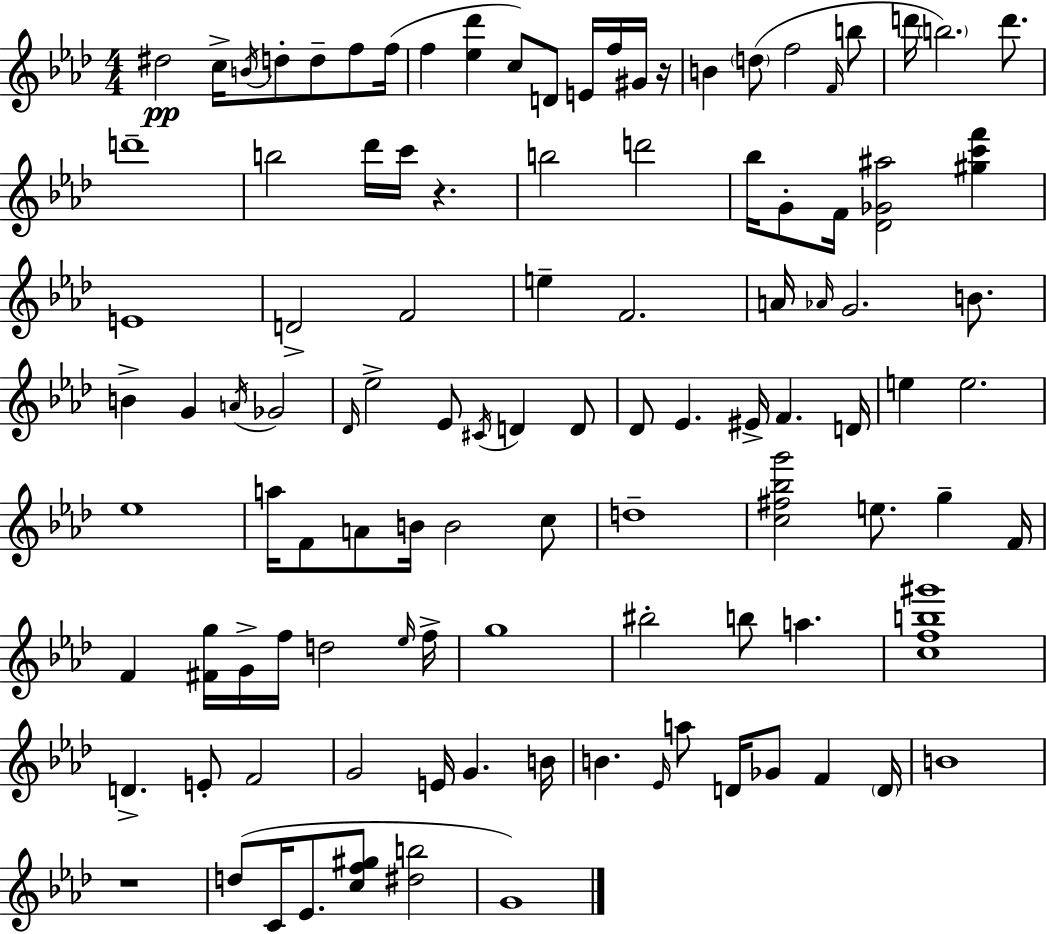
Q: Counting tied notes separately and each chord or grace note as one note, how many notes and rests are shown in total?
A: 107